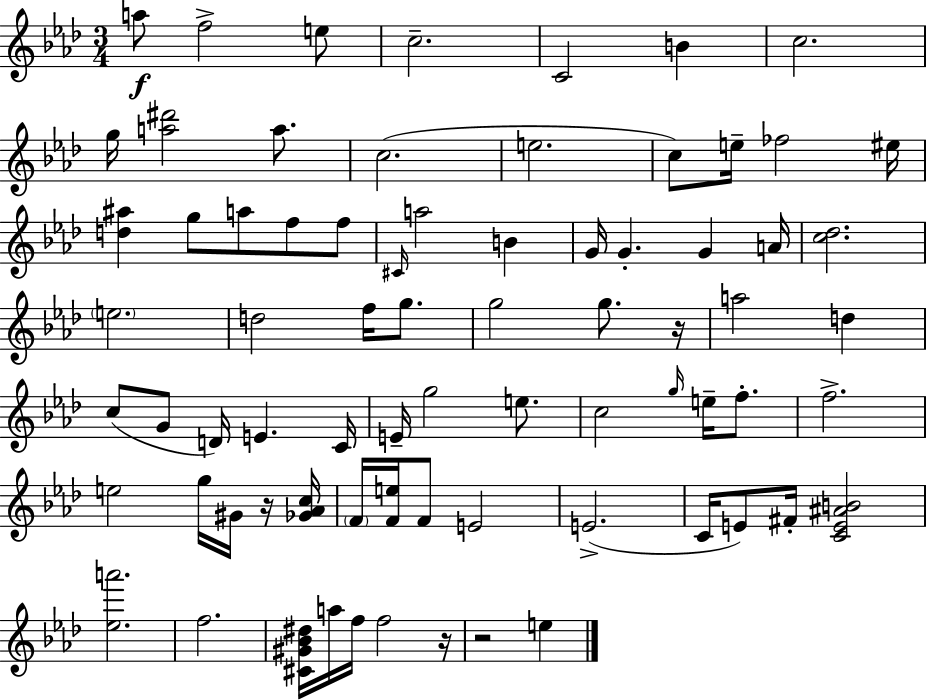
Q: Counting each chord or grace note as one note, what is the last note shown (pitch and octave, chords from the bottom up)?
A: E5